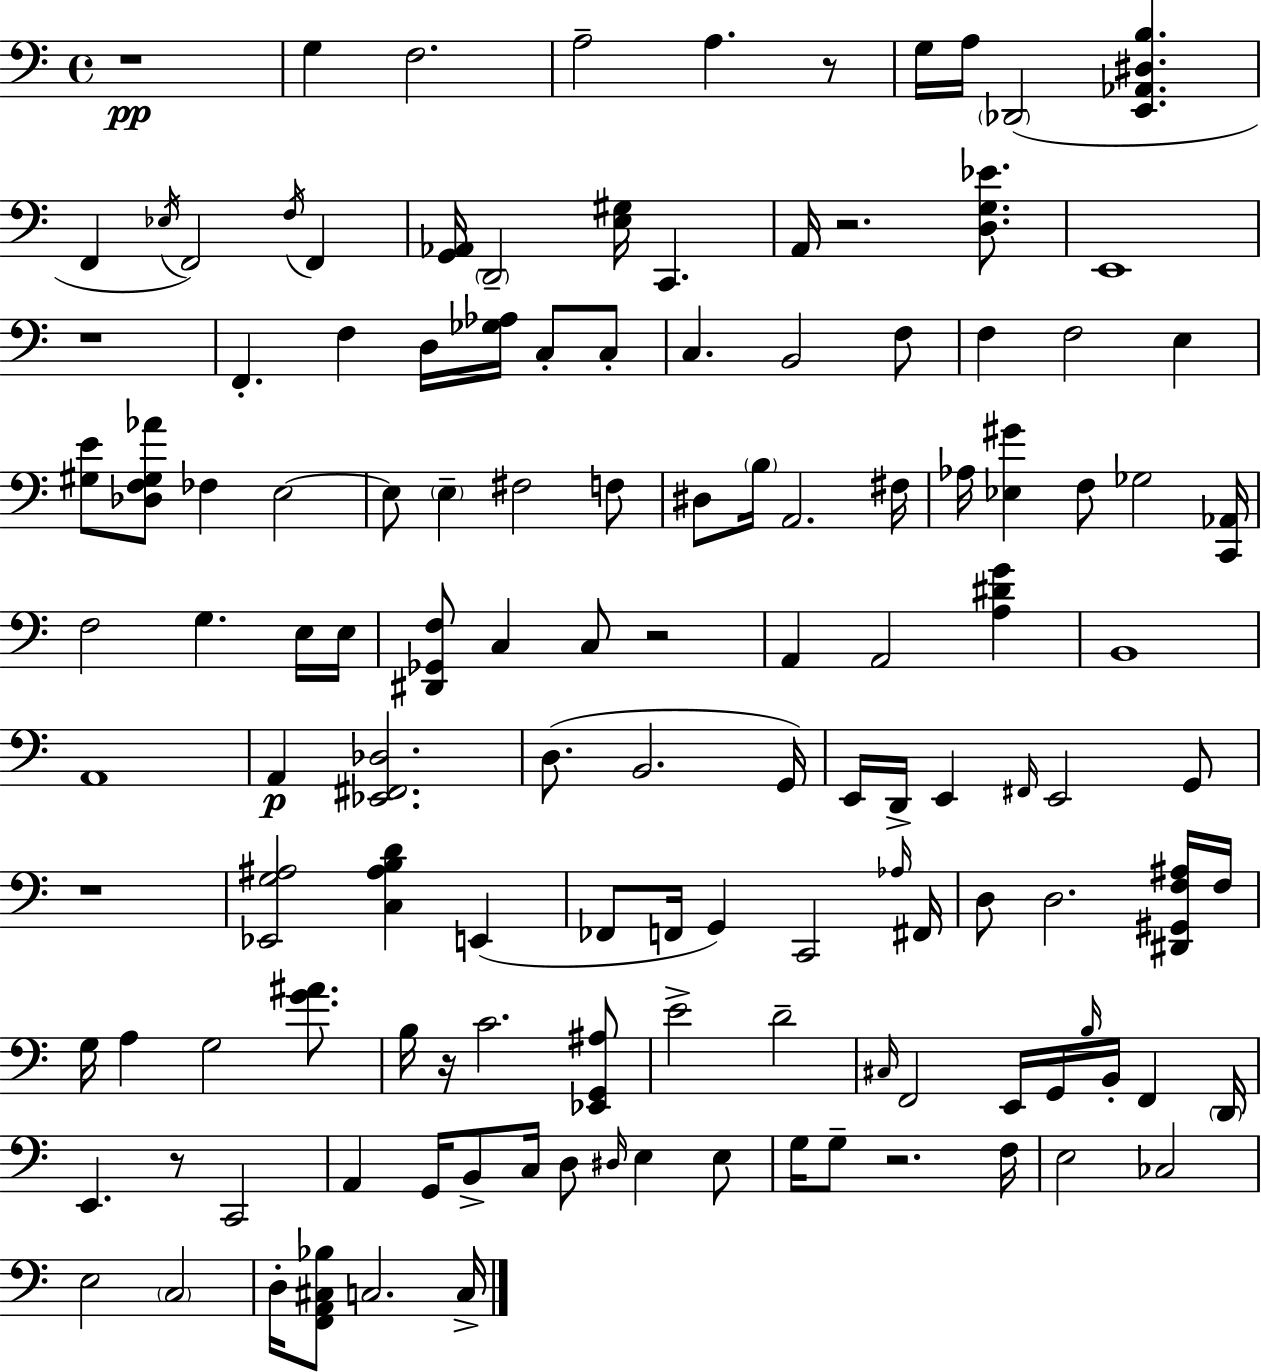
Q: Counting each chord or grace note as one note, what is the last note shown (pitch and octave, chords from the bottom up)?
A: C3